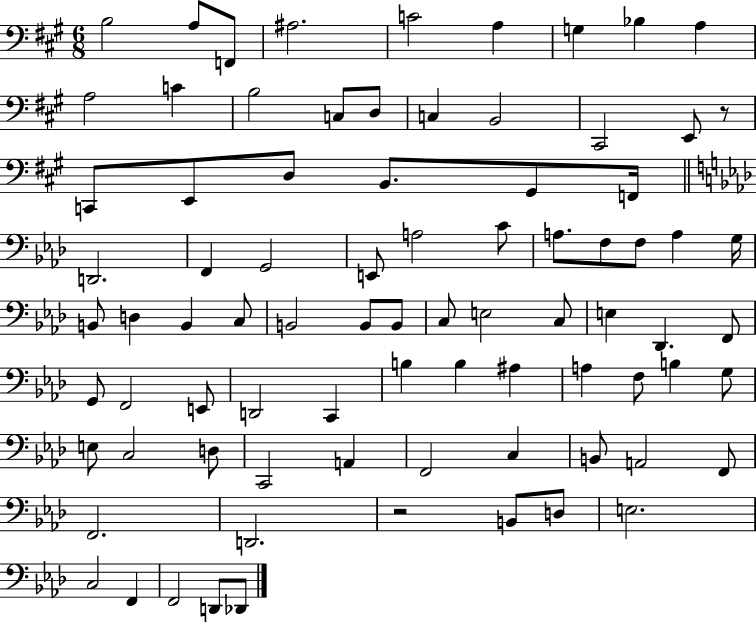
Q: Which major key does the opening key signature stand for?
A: A major